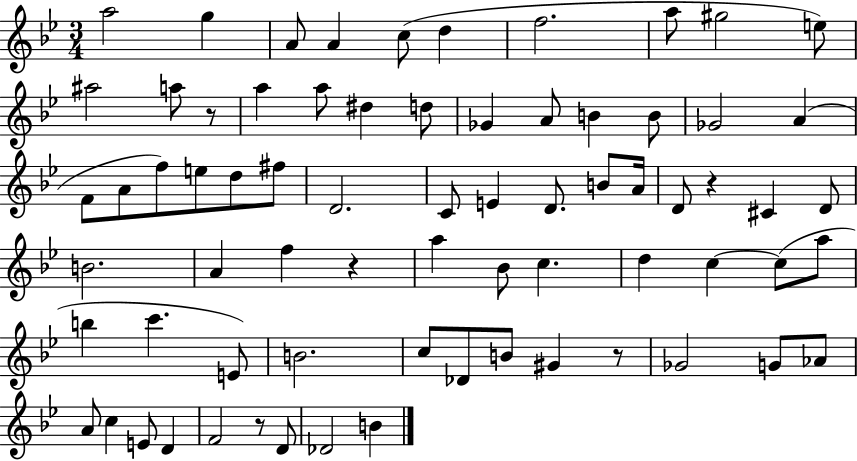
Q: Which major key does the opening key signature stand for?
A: Bb major